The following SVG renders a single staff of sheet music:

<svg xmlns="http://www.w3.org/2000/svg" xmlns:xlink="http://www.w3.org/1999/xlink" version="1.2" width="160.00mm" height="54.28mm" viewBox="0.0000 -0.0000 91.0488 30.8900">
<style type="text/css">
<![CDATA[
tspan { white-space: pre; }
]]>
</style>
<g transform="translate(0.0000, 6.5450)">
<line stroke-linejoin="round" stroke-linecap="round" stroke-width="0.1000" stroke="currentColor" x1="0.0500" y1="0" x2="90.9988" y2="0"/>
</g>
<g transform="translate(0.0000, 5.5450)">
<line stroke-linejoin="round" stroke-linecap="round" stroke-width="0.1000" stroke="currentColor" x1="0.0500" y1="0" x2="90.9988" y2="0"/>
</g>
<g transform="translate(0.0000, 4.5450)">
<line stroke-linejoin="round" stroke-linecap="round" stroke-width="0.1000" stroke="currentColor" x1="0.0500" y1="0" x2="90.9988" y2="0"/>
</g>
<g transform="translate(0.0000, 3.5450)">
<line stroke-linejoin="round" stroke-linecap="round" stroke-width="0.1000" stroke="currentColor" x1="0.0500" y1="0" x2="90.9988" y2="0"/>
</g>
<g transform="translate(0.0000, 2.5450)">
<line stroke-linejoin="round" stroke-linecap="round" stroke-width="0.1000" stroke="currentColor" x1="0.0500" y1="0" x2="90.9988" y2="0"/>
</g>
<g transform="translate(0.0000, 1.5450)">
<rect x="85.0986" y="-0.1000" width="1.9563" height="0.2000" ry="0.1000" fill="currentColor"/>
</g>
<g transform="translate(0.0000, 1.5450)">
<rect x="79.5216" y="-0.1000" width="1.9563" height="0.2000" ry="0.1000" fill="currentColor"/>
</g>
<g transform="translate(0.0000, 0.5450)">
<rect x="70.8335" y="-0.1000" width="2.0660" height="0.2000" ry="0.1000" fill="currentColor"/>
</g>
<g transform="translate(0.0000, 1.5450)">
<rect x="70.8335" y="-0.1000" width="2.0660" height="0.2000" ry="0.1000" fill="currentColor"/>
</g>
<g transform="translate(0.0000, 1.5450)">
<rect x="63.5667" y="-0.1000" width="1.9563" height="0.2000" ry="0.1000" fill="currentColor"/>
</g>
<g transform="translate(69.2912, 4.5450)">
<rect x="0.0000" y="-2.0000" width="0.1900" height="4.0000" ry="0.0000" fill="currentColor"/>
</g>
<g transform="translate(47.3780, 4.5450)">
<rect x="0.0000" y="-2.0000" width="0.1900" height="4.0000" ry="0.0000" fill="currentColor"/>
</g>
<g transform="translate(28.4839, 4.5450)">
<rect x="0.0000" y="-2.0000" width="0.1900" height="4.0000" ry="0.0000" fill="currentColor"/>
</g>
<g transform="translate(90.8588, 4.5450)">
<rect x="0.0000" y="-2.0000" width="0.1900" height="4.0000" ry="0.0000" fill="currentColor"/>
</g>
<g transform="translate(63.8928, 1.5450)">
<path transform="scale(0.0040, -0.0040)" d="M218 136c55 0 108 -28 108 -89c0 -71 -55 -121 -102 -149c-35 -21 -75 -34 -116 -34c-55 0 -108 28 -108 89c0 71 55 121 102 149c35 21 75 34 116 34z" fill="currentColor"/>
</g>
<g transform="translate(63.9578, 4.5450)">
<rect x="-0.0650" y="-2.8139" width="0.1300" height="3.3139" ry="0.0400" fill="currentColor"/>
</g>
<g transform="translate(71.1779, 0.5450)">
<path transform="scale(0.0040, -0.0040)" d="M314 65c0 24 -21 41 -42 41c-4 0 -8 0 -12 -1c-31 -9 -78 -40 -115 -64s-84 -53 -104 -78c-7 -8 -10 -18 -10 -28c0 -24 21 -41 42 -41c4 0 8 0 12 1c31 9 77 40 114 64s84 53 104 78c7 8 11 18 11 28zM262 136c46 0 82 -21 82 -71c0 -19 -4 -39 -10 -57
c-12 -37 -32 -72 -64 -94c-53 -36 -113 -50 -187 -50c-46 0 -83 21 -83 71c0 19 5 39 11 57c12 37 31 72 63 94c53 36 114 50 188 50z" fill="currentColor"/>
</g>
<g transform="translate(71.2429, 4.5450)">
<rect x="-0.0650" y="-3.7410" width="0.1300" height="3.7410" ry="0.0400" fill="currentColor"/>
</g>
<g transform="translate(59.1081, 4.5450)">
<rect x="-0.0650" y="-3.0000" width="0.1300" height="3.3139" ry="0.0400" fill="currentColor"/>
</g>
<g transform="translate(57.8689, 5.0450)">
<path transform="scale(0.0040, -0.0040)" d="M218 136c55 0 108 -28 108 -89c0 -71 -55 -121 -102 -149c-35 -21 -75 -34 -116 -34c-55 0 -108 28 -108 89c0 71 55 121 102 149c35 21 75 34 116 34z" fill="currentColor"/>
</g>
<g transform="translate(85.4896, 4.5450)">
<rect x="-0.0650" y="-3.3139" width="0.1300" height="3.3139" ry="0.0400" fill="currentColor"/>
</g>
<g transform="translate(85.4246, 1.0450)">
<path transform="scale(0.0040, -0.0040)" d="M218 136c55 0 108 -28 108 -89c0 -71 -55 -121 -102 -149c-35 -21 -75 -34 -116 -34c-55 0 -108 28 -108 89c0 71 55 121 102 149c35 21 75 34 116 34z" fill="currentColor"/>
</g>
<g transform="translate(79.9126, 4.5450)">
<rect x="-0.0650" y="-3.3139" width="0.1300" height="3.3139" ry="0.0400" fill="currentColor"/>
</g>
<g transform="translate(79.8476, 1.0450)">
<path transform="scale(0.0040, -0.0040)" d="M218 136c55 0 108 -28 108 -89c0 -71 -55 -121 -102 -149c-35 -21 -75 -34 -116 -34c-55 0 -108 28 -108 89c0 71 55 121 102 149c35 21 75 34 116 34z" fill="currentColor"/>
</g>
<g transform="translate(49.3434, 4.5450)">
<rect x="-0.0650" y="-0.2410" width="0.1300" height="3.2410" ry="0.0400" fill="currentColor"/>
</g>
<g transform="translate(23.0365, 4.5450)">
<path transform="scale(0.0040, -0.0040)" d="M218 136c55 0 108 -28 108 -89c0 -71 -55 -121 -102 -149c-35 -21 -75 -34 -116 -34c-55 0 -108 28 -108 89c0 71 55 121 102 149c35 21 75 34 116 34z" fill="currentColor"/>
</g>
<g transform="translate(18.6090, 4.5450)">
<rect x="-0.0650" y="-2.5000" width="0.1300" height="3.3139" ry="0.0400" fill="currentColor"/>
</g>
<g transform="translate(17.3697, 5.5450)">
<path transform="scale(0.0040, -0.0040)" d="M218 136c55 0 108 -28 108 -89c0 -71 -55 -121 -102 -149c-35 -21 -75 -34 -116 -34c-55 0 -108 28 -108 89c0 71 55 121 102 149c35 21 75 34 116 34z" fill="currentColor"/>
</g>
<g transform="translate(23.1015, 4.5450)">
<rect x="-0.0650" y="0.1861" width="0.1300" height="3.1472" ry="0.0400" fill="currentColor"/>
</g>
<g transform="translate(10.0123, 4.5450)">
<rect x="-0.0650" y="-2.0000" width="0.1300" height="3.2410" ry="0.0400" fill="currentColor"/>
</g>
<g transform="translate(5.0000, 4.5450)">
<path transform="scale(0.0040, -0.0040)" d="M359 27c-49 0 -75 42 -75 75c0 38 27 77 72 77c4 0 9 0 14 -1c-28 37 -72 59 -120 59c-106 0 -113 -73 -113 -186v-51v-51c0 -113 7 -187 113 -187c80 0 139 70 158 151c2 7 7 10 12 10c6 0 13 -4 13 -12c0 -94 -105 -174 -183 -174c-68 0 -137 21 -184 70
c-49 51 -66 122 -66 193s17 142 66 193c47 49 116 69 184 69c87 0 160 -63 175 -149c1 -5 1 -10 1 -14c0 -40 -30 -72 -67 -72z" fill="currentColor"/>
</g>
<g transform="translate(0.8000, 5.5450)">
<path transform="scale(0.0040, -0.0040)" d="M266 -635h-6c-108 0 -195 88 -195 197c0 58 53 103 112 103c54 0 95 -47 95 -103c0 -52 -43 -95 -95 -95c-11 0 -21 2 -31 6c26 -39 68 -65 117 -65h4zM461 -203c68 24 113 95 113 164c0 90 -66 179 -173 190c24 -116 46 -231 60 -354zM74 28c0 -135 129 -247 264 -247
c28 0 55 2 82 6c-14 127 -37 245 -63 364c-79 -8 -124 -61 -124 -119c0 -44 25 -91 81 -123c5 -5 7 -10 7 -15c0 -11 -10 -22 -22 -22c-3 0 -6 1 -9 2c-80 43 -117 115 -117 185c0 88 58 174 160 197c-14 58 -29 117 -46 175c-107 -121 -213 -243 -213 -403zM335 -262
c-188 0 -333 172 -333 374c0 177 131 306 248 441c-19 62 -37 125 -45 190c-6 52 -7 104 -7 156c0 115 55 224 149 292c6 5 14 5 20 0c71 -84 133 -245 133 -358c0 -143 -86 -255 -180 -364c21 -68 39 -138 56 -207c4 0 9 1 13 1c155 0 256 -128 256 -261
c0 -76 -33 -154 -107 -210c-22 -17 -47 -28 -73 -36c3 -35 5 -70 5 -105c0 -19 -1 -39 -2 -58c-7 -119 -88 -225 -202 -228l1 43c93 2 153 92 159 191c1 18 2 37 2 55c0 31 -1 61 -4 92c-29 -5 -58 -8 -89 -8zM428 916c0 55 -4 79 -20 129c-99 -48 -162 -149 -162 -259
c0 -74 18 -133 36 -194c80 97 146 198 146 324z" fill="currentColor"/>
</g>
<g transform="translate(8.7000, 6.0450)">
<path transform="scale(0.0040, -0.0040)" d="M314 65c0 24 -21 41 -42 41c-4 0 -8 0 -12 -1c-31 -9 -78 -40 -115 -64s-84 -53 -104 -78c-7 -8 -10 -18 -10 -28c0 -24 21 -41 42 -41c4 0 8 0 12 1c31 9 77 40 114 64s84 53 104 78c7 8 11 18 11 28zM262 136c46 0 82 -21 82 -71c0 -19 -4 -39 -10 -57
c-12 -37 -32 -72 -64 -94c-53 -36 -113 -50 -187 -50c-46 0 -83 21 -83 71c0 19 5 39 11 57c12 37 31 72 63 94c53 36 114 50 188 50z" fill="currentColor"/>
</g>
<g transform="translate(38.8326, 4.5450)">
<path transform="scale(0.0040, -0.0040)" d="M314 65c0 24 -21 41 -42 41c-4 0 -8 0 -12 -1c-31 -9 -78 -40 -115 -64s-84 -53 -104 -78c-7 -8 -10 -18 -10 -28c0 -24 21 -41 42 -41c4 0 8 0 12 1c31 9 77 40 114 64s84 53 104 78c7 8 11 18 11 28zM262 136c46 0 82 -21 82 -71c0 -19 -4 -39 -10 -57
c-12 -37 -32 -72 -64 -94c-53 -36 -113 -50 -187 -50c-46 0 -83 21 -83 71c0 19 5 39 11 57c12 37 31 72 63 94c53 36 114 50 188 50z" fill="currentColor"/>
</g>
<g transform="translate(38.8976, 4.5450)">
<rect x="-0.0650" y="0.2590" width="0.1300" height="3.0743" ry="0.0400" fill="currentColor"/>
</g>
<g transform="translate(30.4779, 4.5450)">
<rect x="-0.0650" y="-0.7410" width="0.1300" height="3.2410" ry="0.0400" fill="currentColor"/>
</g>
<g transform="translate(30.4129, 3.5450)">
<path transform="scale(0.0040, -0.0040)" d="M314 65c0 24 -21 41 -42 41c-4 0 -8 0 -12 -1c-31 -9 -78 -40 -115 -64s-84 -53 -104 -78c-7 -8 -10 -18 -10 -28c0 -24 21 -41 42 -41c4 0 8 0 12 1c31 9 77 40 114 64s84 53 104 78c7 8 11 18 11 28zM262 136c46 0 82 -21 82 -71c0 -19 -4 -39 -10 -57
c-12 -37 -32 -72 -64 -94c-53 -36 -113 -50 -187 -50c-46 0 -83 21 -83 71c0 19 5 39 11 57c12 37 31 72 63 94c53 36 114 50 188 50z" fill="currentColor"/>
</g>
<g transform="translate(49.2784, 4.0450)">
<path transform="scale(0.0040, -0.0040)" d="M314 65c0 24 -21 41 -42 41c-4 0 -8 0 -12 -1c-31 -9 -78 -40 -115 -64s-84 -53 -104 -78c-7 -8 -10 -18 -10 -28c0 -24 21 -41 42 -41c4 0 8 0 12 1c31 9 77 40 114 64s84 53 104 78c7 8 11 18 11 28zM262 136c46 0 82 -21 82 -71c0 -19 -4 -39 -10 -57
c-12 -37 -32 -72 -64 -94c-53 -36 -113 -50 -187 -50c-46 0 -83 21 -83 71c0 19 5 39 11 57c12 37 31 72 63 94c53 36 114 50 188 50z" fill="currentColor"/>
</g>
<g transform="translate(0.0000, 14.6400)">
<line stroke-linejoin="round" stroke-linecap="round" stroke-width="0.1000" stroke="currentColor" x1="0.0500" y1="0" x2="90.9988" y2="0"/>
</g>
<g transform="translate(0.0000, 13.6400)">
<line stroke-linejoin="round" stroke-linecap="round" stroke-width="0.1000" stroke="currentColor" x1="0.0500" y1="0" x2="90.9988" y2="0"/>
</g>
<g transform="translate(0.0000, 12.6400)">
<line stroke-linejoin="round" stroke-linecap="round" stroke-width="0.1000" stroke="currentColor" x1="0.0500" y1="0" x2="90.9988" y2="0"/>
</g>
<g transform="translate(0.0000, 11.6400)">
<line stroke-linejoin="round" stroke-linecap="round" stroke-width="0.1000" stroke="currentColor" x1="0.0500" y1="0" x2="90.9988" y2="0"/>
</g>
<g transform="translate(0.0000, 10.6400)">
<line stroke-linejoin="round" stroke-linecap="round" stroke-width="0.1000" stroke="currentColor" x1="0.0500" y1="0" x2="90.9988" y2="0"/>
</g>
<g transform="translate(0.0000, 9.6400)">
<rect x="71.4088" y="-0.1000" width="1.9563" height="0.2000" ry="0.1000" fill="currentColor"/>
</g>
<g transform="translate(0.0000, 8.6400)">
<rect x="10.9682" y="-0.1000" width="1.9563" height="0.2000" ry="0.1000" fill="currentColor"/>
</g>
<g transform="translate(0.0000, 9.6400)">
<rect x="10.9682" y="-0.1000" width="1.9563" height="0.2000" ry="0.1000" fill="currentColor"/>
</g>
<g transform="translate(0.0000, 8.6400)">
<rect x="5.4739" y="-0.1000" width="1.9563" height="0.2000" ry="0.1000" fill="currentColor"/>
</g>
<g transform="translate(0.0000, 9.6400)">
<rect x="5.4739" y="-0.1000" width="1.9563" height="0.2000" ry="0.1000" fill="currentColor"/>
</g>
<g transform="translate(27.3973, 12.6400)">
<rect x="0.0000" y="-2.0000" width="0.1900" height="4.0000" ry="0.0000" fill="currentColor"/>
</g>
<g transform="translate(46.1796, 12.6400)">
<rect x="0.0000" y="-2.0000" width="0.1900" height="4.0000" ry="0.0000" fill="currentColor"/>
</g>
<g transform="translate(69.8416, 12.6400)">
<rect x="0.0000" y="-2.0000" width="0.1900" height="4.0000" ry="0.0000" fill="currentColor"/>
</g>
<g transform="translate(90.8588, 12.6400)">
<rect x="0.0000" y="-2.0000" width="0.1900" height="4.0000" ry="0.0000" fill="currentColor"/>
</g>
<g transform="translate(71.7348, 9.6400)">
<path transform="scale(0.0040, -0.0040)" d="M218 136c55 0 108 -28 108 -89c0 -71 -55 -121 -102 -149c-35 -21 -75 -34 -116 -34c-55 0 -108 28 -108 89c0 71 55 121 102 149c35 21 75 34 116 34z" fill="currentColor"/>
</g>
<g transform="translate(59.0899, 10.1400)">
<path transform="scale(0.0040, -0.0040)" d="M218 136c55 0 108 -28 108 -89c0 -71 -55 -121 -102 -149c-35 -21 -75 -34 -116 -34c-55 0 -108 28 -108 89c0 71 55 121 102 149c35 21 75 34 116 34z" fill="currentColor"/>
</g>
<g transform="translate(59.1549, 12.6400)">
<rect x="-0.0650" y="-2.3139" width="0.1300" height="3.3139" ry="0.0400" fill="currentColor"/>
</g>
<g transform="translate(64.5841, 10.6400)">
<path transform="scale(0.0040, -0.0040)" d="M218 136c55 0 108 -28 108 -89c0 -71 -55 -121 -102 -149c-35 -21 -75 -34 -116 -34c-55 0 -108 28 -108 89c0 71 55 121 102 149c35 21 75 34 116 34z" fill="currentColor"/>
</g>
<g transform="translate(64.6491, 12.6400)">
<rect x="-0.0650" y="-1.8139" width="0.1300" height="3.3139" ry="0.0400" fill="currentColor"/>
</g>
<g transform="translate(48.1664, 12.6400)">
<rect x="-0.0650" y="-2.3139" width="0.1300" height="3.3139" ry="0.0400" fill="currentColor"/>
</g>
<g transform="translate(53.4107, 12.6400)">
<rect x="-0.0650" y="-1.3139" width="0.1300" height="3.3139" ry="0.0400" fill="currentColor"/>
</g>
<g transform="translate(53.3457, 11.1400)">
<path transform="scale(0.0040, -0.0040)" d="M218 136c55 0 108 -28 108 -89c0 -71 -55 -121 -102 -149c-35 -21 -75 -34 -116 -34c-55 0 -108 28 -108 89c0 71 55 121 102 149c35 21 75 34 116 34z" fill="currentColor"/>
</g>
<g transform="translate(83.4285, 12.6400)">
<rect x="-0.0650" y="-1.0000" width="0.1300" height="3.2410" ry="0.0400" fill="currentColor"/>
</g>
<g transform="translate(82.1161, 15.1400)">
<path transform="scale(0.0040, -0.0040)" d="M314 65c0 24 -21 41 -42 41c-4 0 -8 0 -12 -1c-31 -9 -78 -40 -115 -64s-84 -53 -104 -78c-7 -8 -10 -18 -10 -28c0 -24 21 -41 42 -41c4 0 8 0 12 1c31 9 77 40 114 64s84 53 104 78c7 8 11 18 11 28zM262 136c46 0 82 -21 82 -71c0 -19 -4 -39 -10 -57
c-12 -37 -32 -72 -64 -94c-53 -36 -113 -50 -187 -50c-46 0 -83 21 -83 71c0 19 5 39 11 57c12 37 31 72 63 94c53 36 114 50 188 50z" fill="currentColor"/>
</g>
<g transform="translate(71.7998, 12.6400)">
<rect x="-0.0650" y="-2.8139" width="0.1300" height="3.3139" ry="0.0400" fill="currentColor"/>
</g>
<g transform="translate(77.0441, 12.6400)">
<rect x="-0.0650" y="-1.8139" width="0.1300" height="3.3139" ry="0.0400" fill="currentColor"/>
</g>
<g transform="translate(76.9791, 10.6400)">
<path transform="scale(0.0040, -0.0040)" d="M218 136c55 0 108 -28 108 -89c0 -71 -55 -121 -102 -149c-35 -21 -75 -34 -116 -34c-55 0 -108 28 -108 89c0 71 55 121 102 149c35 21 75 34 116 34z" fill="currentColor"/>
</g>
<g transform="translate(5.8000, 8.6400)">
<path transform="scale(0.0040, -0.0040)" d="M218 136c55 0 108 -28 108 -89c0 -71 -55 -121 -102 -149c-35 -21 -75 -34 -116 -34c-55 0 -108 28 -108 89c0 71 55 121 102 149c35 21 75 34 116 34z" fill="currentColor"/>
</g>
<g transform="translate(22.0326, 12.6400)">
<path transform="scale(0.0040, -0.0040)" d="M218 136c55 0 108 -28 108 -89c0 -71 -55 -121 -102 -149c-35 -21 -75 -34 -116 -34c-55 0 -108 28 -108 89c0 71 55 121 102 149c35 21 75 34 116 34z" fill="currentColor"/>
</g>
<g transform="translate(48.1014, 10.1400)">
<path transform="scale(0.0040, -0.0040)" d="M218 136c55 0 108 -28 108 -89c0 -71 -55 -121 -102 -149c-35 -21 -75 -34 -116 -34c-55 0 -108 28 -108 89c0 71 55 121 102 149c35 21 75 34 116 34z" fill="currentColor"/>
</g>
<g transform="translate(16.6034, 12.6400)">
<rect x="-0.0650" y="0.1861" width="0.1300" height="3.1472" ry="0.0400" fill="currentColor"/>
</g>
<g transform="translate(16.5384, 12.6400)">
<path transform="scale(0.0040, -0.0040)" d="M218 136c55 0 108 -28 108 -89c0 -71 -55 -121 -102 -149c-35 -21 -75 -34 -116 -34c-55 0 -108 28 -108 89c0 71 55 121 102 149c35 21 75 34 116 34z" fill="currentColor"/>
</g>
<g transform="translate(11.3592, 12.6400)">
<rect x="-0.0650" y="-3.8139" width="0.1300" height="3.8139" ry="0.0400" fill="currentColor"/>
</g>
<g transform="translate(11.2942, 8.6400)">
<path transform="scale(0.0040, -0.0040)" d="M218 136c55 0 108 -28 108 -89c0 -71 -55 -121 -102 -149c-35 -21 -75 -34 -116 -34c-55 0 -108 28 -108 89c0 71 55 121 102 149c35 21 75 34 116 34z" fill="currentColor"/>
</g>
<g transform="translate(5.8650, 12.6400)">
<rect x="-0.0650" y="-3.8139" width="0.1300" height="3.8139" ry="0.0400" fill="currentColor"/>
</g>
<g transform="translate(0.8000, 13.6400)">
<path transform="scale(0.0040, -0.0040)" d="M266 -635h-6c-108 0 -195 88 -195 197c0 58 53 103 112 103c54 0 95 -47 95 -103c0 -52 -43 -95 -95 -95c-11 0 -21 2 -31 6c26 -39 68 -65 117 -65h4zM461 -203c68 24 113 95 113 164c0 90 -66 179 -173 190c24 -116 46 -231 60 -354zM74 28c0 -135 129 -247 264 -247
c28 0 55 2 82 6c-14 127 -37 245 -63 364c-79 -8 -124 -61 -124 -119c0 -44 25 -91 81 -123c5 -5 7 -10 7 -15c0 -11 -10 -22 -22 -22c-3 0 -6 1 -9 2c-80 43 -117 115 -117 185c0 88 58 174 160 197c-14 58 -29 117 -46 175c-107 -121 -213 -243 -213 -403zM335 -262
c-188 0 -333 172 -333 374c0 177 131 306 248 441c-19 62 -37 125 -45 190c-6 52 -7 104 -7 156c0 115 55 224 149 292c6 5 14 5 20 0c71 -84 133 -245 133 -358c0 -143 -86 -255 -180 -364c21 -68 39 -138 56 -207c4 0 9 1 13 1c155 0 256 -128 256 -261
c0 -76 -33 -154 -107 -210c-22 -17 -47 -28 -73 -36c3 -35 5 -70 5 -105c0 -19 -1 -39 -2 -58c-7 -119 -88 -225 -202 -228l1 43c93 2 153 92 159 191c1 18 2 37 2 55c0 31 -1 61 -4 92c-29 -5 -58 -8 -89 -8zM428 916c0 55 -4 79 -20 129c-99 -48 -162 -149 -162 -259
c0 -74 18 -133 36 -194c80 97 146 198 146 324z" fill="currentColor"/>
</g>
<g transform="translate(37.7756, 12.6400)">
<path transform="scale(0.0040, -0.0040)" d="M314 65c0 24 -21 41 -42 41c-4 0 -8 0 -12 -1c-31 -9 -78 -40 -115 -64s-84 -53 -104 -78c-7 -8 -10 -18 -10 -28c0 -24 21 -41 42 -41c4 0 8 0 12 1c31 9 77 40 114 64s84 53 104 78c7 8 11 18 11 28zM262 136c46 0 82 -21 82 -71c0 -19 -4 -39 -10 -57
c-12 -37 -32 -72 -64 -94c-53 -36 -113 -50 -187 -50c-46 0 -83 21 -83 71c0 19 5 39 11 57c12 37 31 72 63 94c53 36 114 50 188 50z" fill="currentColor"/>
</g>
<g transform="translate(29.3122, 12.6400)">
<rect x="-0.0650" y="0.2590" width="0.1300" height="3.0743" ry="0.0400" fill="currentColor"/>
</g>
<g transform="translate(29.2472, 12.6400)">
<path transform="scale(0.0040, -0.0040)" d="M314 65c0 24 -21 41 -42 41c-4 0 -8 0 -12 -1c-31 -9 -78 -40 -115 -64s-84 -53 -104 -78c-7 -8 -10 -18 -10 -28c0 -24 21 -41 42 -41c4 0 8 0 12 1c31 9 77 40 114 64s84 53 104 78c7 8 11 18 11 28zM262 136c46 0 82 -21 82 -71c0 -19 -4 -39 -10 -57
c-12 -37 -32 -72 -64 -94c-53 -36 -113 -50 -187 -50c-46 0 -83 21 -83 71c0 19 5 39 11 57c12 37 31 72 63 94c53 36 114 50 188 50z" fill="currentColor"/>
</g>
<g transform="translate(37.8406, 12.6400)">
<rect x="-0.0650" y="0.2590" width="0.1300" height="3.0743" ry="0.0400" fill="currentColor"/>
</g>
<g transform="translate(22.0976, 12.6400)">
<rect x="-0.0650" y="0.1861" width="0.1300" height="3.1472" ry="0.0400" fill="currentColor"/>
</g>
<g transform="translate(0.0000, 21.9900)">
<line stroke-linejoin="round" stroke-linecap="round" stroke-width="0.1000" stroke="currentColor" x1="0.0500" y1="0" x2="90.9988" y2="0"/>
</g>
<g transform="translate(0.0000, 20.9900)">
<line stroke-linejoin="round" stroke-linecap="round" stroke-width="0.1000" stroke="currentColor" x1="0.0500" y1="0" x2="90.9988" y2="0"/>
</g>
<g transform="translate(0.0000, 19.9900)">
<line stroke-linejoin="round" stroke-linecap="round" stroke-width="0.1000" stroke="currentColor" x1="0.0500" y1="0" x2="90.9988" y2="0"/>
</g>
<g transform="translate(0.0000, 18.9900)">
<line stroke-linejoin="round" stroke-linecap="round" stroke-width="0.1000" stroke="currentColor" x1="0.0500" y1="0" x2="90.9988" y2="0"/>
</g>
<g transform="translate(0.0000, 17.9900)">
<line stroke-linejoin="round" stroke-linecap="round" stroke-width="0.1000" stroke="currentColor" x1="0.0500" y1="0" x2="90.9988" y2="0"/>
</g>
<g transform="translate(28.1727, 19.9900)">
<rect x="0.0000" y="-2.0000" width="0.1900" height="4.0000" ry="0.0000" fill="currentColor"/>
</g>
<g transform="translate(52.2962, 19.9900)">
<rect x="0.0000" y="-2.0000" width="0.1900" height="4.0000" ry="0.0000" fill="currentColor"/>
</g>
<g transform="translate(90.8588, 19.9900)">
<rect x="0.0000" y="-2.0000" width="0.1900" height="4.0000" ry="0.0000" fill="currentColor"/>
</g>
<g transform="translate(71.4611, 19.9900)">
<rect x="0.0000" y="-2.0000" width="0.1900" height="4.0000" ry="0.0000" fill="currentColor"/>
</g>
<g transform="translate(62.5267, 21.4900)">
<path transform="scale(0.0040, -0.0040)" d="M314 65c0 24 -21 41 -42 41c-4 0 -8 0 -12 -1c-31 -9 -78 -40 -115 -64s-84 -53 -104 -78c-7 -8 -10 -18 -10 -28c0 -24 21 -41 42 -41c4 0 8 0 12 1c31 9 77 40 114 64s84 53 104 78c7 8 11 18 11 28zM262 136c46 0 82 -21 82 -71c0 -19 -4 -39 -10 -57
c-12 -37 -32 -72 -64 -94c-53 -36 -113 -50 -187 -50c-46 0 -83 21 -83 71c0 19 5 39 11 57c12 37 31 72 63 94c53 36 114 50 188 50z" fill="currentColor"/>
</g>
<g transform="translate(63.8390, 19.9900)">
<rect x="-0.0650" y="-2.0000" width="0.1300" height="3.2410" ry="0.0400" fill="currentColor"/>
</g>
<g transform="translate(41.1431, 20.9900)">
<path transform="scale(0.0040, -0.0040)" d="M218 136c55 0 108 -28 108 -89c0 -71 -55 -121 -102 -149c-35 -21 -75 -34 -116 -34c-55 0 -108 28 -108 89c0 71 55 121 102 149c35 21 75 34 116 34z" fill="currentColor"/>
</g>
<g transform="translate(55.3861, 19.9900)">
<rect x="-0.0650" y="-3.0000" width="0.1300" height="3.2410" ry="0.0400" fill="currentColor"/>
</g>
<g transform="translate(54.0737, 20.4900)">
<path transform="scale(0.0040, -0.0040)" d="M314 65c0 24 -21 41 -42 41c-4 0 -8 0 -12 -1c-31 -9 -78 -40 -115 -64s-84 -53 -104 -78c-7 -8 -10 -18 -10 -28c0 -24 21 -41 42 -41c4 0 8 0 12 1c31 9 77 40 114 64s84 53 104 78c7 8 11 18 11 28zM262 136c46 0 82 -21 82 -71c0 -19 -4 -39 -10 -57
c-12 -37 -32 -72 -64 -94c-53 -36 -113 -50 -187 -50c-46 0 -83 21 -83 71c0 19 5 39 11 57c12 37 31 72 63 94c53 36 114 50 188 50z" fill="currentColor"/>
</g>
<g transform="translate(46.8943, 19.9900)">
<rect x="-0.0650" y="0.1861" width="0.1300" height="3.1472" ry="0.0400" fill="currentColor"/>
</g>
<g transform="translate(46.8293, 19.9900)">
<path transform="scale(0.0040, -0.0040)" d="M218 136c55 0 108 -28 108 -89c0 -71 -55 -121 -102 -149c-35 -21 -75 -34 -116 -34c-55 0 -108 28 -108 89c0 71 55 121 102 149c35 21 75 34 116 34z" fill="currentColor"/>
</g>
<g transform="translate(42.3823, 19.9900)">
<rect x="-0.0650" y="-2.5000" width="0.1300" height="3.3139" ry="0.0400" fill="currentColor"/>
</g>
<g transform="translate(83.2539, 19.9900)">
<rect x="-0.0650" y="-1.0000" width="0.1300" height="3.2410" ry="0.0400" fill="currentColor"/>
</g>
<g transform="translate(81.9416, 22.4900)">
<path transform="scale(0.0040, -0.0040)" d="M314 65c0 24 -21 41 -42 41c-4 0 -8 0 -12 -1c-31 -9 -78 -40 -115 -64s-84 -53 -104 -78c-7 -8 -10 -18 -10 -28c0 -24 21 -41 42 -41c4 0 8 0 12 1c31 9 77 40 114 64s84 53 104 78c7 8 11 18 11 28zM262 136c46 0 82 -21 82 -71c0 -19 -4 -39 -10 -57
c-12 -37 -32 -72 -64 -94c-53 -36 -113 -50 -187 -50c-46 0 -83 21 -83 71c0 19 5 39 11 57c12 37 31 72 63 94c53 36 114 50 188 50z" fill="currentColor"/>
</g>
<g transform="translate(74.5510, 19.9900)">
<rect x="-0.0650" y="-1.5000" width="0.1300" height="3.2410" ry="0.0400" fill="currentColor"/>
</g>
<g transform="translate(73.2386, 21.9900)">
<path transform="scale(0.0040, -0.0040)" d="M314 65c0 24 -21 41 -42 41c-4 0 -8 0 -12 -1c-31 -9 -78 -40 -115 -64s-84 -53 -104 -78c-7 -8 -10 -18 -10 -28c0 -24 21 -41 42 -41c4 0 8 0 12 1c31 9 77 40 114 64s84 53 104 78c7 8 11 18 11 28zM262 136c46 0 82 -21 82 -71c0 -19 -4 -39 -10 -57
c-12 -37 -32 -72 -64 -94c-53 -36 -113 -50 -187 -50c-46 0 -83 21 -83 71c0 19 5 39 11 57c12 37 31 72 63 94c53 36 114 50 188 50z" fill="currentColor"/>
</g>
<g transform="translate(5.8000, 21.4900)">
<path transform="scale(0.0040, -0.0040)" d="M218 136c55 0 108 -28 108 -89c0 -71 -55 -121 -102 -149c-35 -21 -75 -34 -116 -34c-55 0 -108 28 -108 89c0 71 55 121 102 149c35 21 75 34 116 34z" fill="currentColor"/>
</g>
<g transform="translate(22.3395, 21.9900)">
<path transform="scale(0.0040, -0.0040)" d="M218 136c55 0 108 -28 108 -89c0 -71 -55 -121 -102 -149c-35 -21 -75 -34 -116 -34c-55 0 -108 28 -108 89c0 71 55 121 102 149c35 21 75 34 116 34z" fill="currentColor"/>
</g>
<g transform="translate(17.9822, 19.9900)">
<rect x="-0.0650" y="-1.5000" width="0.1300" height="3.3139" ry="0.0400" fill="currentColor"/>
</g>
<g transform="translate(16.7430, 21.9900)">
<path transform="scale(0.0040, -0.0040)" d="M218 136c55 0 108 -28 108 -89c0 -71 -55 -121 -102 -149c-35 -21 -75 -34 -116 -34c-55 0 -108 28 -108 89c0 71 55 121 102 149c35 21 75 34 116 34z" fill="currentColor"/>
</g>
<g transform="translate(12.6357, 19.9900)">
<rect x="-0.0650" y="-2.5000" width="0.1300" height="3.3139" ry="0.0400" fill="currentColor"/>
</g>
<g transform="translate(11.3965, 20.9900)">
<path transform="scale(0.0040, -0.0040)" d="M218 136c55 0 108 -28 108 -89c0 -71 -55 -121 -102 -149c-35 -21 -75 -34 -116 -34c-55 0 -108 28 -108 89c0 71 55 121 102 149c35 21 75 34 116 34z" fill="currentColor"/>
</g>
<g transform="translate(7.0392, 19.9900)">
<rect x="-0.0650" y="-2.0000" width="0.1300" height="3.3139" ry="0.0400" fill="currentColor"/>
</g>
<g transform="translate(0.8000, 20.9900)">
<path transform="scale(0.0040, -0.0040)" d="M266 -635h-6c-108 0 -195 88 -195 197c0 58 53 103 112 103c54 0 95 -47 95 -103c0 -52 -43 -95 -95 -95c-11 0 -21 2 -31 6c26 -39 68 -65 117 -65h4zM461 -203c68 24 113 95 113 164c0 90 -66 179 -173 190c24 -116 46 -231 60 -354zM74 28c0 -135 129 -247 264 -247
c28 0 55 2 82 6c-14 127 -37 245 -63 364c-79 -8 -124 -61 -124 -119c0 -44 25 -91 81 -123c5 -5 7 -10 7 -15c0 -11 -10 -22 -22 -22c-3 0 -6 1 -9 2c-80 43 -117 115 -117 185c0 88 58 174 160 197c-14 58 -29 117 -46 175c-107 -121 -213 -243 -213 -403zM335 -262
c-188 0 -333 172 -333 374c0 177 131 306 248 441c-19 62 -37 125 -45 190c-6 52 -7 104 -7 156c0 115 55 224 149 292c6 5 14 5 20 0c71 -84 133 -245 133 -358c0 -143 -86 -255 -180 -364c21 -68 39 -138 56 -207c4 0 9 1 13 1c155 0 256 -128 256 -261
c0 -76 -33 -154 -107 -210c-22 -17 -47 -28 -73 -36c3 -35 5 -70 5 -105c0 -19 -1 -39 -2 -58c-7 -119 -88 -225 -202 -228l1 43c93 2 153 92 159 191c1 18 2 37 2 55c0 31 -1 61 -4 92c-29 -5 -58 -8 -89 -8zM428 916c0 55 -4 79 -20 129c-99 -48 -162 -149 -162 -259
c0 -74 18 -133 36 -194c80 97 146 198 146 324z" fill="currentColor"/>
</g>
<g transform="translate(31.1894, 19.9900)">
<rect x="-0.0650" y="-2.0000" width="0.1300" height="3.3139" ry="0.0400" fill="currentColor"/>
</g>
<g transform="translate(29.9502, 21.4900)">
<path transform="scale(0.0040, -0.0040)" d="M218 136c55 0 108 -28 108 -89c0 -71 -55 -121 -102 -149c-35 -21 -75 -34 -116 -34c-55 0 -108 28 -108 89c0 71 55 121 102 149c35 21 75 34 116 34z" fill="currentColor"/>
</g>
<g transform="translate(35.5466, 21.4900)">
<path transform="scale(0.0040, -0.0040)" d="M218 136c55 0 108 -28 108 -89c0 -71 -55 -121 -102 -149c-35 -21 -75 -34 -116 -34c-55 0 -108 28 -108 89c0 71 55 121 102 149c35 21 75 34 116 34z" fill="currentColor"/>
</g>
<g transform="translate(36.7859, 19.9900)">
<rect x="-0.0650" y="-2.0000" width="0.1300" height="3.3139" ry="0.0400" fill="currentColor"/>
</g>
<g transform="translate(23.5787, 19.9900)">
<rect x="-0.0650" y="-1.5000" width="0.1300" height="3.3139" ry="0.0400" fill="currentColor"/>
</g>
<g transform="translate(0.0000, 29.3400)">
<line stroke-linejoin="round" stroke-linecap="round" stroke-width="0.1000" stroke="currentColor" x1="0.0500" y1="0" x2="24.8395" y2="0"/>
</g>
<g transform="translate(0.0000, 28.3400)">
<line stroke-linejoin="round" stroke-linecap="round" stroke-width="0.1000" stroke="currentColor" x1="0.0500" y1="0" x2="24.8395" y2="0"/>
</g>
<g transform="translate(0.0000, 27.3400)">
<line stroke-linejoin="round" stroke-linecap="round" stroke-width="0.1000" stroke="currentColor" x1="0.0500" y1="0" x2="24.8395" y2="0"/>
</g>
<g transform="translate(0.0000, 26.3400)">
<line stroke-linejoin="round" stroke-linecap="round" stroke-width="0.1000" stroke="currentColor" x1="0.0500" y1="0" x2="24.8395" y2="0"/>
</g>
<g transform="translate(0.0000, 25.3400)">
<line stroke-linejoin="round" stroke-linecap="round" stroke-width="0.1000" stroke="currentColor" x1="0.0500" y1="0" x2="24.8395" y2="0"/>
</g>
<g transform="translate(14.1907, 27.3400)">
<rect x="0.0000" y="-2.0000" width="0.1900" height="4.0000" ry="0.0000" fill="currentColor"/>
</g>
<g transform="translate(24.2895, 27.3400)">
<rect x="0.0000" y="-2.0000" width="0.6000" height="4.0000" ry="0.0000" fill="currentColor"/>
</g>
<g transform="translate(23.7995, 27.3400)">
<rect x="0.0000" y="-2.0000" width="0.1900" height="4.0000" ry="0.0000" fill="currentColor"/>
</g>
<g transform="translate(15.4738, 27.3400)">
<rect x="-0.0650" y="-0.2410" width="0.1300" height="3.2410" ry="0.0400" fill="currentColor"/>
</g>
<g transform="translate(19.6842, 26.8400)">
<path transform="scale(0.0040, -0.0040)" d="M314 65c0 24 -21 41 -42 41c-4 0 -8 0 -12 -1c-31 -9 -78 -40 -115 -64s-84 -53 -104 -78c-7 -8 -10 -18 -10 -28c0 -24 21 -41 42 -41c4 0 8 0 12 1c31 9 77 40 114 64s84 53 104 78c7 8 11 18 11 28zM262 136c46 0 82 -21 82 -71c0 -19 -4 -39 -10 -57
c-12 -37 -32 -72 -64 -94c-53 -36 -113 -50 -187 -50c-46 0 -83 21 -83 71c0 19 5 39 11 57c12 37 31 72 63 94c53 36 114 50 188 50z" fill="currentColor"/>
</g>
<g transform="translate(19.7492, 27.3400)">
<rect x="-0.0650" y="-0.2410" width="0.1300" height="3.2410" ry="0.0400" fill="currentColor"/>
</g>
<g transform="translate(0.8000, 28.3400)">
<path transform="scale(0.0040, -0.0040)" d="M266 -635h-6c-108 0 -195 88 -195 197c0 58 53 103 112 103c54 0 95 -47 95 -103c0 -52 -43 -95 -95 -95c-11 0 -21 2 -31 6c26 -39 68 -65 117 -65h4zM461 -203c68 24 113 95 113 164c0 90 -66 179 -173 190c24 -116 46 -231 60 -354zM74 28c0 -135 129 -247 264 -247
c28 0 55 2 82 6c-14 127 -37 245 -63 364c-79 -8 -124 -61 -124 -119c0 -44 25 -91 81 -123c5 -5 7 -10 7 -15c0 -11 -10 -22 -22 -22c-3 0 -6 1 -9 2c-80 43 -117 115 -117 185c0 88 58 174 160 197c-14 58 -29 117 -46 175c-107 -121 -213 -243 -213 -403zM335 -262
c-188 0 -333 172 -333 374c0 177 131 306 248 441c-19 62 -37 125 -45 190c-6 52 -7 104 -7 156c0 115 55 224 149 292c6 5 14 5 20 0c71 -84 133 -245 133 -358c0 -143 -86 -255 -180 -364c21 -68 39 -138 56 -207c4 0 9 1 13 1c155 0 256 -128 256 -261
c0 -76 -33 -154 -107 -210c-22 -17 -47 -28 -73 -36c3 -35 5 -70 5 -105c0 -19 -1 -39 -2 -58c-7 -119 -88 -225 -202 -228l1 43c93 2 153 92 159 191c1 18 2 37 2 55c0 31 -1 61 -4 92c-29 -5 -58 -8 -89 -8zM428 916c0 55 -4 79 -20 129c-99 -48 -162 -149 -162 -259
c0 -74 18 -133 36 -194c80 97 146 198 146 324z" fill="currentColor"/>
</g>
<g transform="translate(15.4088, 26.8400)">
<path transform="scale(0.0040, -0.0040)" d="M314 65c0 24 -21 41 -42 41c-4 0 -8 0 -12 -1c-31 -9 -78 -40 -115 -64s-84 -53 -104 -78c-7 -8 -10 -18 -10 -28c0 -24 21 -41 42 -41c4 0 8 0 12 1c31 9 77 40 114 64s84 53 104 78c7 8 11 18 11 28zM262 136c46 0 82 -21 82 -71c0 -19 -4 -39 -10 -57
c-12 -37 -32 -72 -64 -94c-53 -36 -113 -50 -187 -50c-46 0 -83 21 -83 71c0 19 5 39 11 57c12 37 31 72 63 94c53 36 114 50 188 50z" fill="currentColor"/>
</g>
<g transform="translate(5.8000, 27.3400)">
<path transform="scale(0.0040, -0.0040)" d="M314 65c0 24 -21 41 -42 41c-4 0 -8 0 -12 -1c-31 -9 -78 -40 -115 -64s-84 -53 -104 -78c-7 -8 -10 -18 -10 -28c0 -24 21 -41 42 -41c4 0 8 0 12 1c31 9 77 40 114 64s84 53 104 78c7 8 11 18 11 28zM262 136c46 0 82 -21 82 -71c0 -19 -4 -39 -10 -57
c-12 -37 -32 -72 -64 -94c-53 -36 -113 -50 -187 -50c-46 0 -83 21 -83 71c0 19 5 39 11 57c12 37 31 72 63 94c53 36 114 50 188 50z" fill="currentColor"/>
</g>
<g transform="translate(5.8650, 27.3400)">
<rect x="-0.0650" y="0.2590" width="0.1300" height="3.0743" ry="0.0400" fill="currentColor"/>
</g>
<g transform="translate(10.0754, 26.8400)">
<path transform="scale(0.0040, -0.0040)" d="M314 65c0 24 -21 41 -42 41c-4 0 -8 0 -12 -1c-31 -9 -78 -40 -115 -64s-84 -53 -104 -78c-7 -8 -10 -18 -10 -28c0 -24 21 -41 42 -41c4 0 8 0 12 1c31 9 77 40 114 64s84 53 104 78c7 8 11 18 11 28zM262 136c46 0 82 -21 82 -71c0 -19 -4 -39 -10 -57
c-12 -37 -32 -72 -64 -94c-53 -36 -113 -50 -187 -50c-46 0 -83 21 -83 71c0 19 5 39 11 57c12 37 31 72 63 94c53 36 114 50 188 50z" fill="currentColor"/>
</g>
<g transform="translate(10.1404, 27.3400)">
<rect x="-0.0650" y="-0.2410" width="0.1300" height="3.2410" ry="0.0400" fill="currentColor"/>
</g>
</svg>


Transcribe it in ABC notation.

X:1
T:
M:C
L:1/8
K:C
F4 G2 B2 | d4 B4 | c4 A2 a2 | c'4 b2 b2 |
c'2 c'2 B2 B2 | B4 B4 | g2 e2 g2 f2 | a2 f2 D4 |
F2 G2 E2 E2 | F2 F2 G2 B2 | A4 F4 | E4 D4 |
B4 c4 | c4 c4 |]